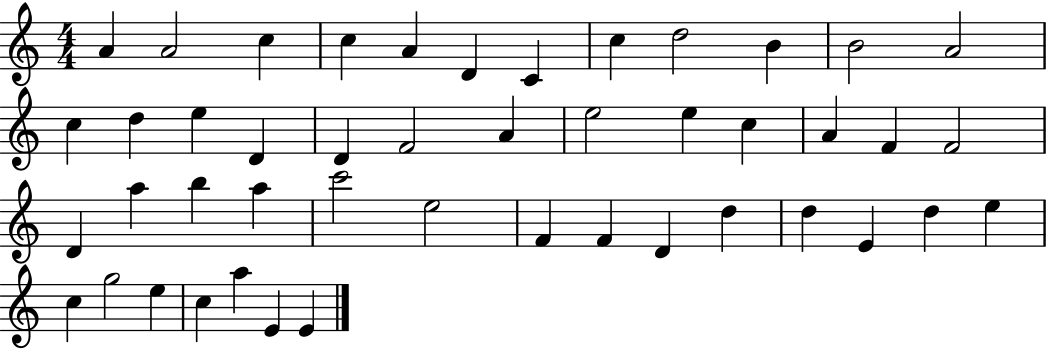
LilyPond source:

{
  \clef treble
  \numericTimeSignature
  \time 4/4
  \key c \major
  a'4 a'2 c''4 | c''4 a'4 d'4 c'4 | c''4 d''2 b'4 | b'2 a'2 | \break c''4 d''4 e''4 d'4 | d'4 f'2 a'4 | e''2 e''4 c''4 | a'4 f'4 f'2 | \break d'4 a''4 b''4 a''4 | c'''2 e''2 | f'4 f'4 d'4 d''4 | d''4 e'4 d''4 e''4 | \break c''4 g''2 e''4 | c''4 a''4 e'4 e'4 | \bar "|."
}